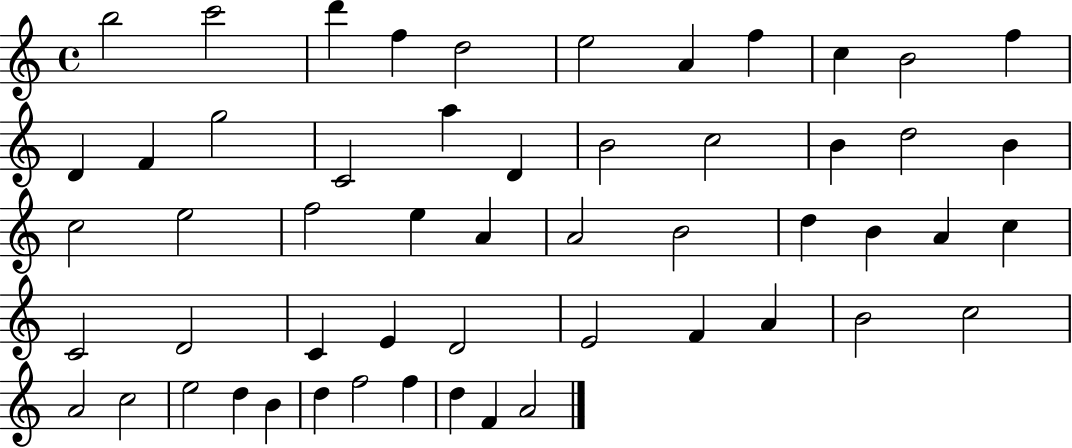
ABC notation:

X:1
T:
M:C
L:1/8
K:C
b4 c'4 | d'2 f2 d4 | e4 A2 f2 | c2 B4 f2 |
D2 F2 g4 | C4 a2 D2 | B4 c4 | B2 d4 B2 |
c4 e4 | f4 e2 A2 | A4 B4 | d2 B2 A2 c2 |
C4 D4 | C2 E2 D4 | E4 F2 A2 | B4 c4 |
A4 c4 | e4 d2 B2 | d2 f4 f2 | d2 F2 A4 |]